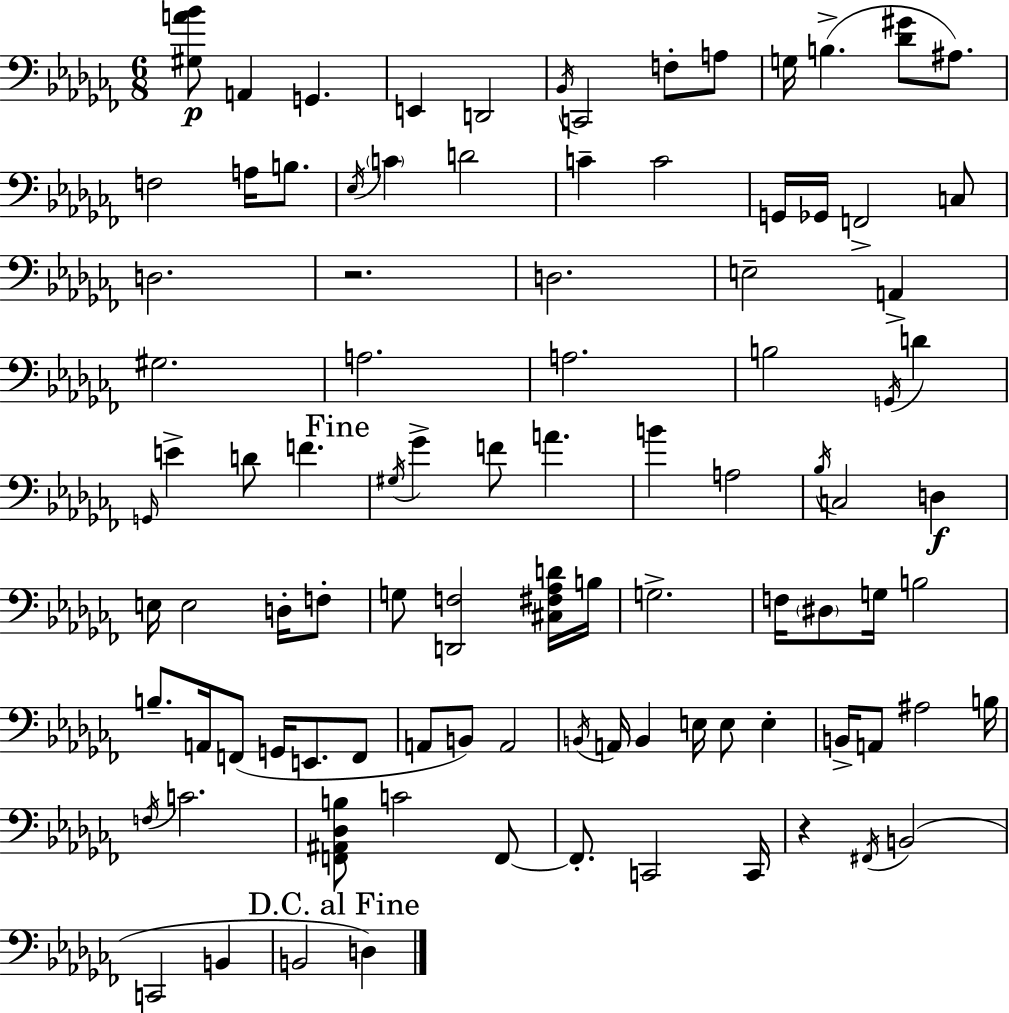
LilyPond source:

{
  \clef bass
  \numericTimeSignature
  \time 6/8
  \key aes \minor
  <gis a' bes'>8\p a,4 g,4. | e,4 d,2 | \acciaccatura { bes,16 } c,2 f8-. a8 | g16 b4.->( <des' gis'>8 ais8.) | \break f2 a16 b8. | \acciaccatura { ees16 } \parenthesize c'4 d'2 | c'4-- c'2 | g,16 ges,16 f,2-> c8 | \break d2. | r2. | d2. | e2-- a,4-> | \break gis2. | a2. | a2. | b2 \acciaccatura { g,16 } d'4 | \break \grace { g,16 } e'4-> d'8 f'4. | \once \override Score.RehearsalMark.break-visibility = #begin-of-line-invisible \once \override Score.RehearsalMark.self-alignment-X = #RIGHT \mark "Fine" \acciaccatura { gis16 } ges'4-> f'8 a'4. | b'4 a2 | \acciaccatura { bes16 } c2 d4\f | \break e16 e2 d16-. f8-. | g8 <d, f>2 <cis fis aes d'>16 b16 | g2.-> | f16 \parenthesize dis8 g16 b2 | \break b8.-- a,16 f,8( g,16 e,8. f,8 | a,8 b,8) a,2 | \acciaccatura { b,16 } a,16 b,4 e16 e8 e4-. | b,16-> a,8 ais2 b16 | \break \acciaccatura { f16 } c'2. | <f, ais, des b>8 c'2 f,8~ | f,8.-. c,2 c,16 | r4 \acciaccatura { fis,16 }( b,2 | \break c,2 b,4 | b,2 d4) | \once \override Score.RehearsalMark.break-visibility = #begin-of-line-invisible \once \override Score.RehearsalMark.self-alignment-X = #RIGHT \mark "D.C. al Fine" \bar "|."
}